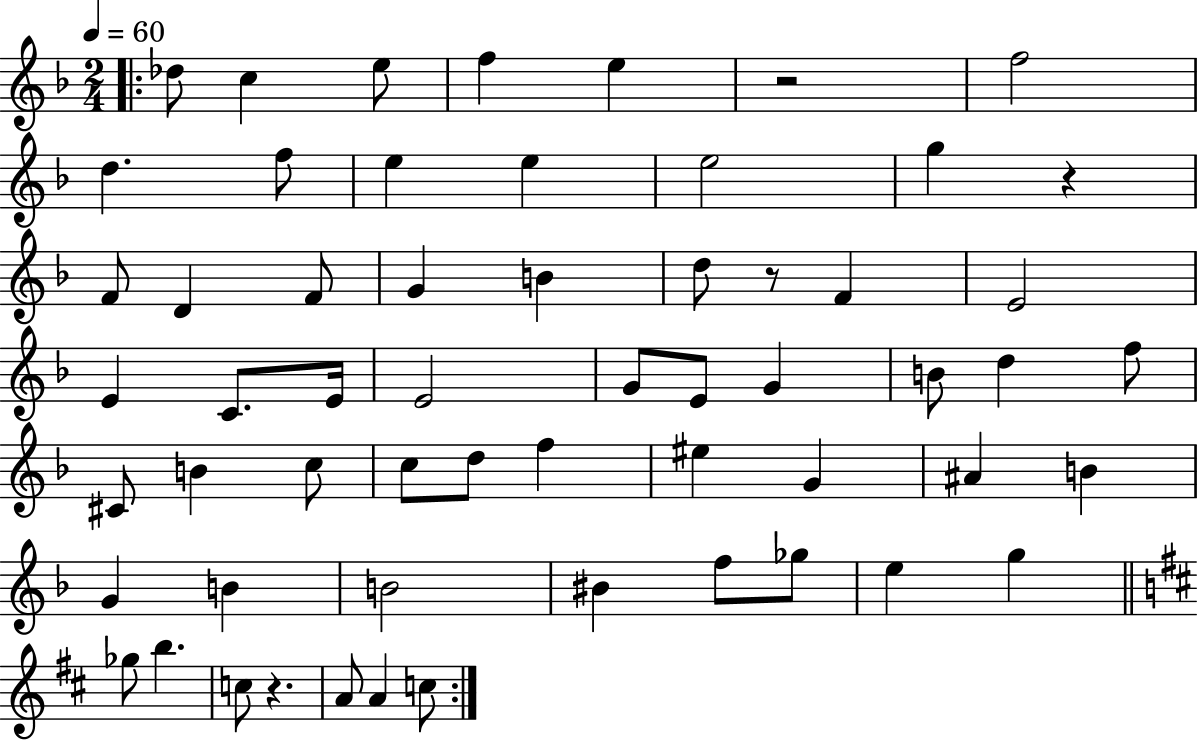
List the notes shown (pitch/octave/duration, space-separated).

Db5/e C5/q E5/e F5/q E5/q R/h F5/h D5/q. F5/e E5/q E5/q E5/h G5/q R/q F4/e D4/q F4/e G4/q B4/q D5/e R/e F4/q E4/h E4/q C4/e. E4/s E4/h G4/e E4/e G4/q B4/e D5/q F5/e C#4/e B4/q C5/e C5/e D5/e F5/q E#5/q G4/q A#4/q B4/q G4/q B4/q B4/h B#4/q F5/e Gb5/e E5/q G5/q Gb5/e B5/q. C5/e R/q. A4/e A4/q C5/e